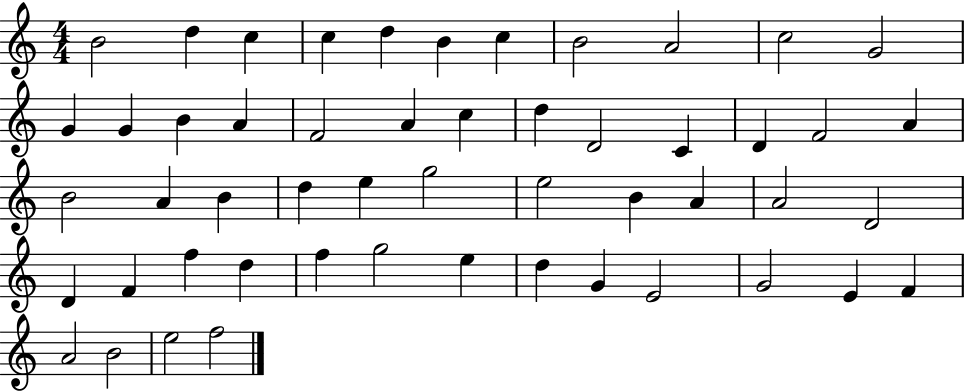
B4/h D5/q C5/q C5/q D5/q B4/q C5/q B4/h A4/h C5/h G4/h G4/q G4/q B4/q A4/q F4/h A4/q C5/q D5/q D4/h C4/q D4/q F4/h A4/q B4/h A4/q B4/q D5/q E5/q G5/h E5/h B4/q A4/q A4/h D4/h D4/q F4/q F5/q D5/q F5/q G5/h E5/q D5/q G4/q E4/h G4/h E4/q F4/q A4/h B4/h E5/h F5/h